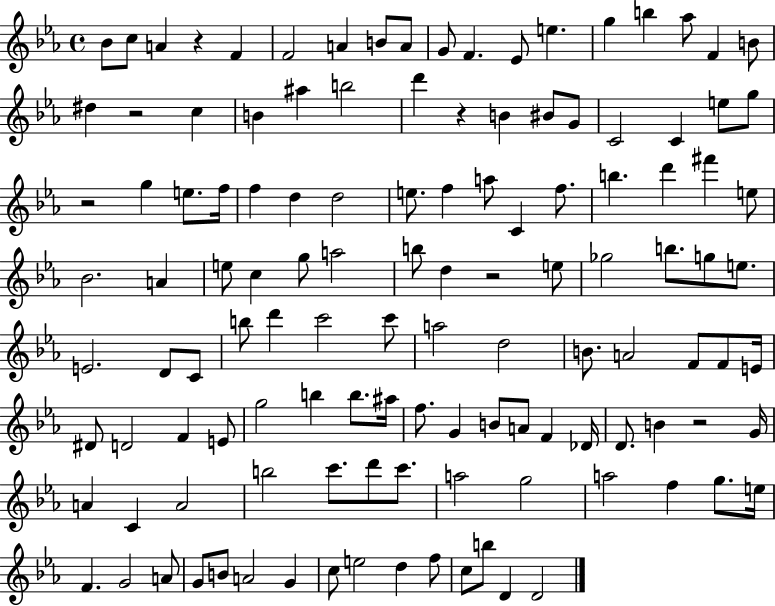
X:1
T:
M:C
L:1/8
K:Eb
B c =A2 z2 F2 | F4 =A2 =B =A | G F3 E =e3 | g2 =b2 a F2 =B |
^d2 z4 c2 | =B2 ^a2 =b4 | d'2 z2 =B2 ^B G | C4 C2 =e g |
z4 g2 =e3/2 f/2 | f2 d2 d4 | =e3/2 f2 =a C2 f3/2 | =b3 d'2 ^f'2 =e |
B6 =A2 | =e c2 g =a4 | =b d2 z4 =e | _g4 =b3/2 =g =e3/2 |
=E6 D C | =b d'2 c'4 c' | =a4 d4 | =B3/2 =A4 F F =E/2 |
^D =D4 F2 =E | g4 =b2 =b3/2 ^a/2 | f3/2 G2 =B =A F2 _D/2 | D3/2 =B2 z4 G/2 |
=A2 C2 =A4 | =b4 c'3/2 d' c'3/2 | =a4 g4 | =a4 f2 g3/2 =e/2 |
F3 G4 =A | G =B =A4 G2 | c =e4 d2 f | c =b D2 D4 |]